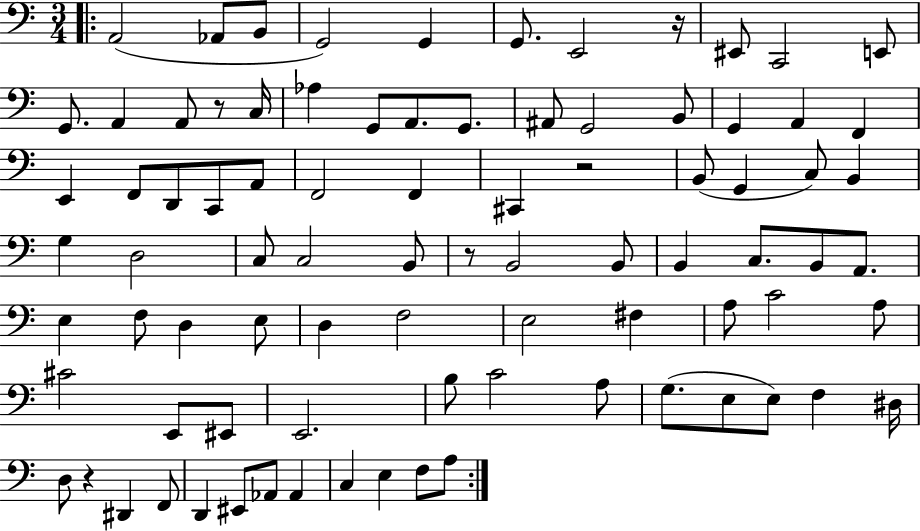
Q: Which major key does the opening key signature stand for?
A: C major